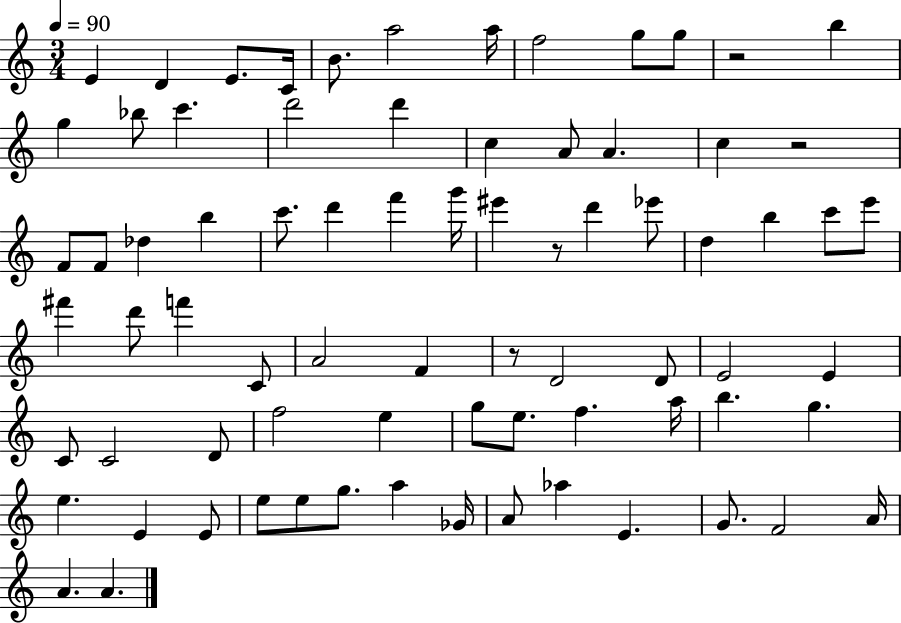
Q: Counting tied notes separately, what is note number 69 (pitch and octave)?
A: F4